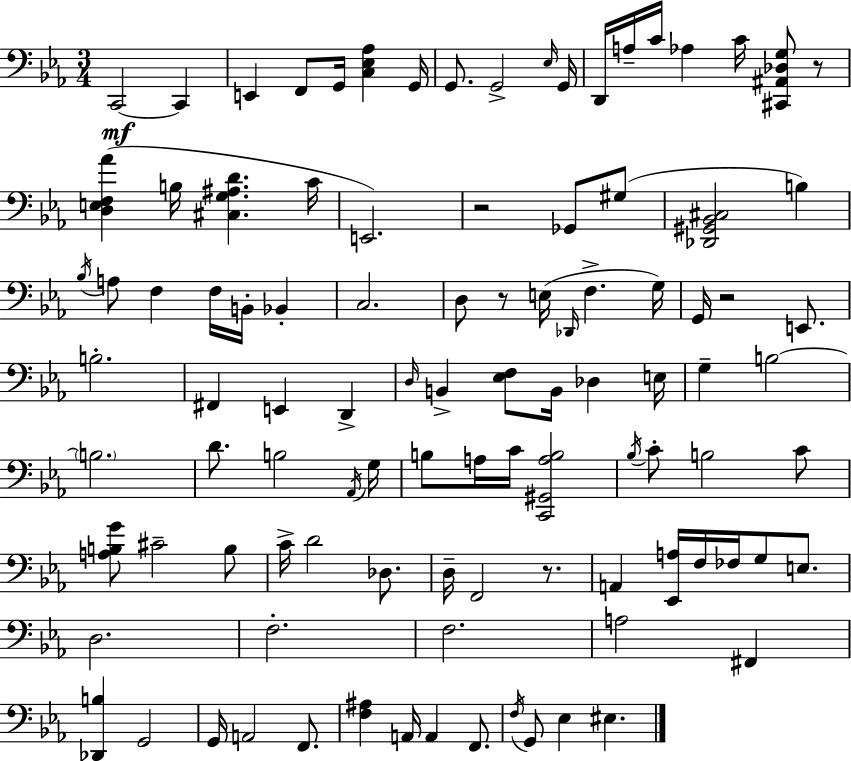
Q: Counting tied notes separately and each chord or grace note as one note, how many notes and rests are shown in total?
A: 102